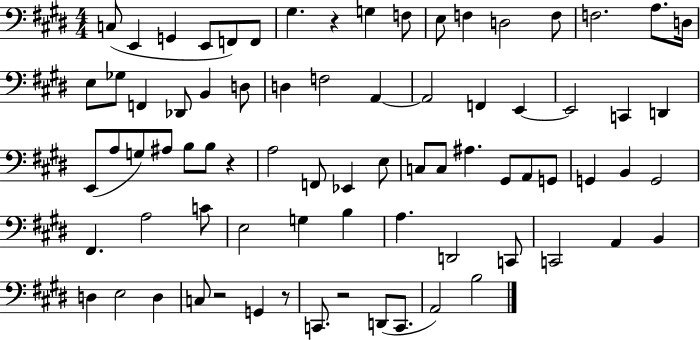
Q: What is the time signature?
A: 4/4